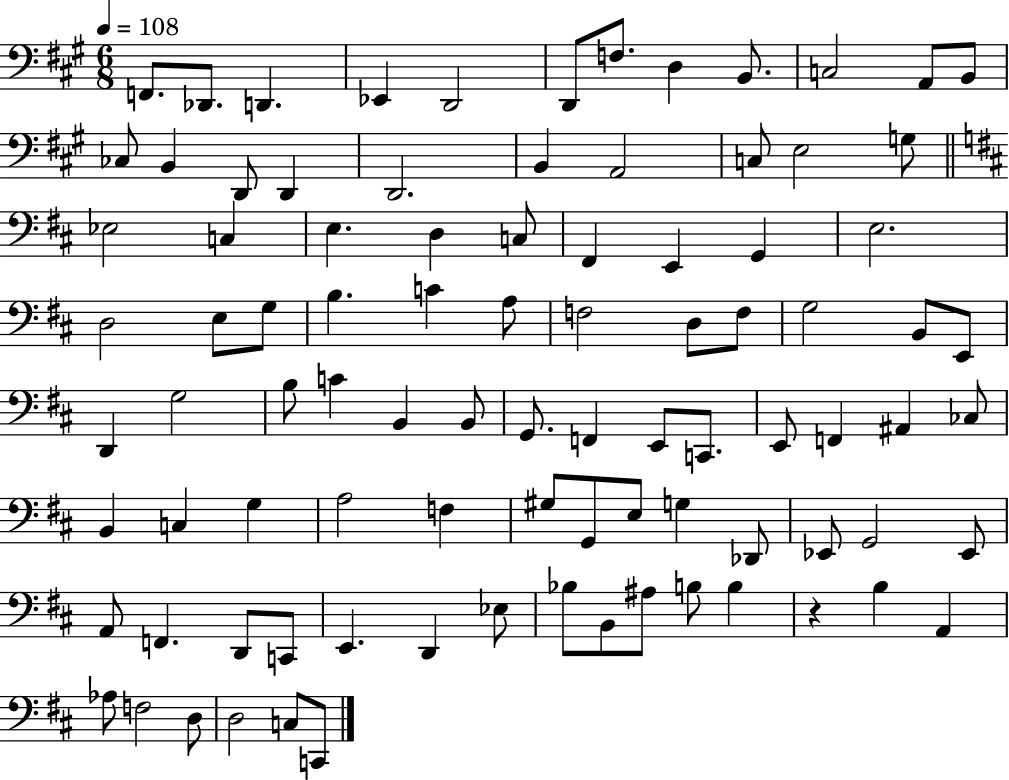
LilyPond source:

{
  \clef bass
  \numericTimeSignature
  \time 6/8
  \key a \major
  \tempo 4 = 108
  f,8. des,8. d,4. | ees,4 d,2 | d,8 f8. d4 b,8. | c2 a,8 b,8 | \break ces8 b,4 d,8 d,4 | d,2. | b,4 a,2 | c8 e2 g8 | \break \bar "||" \break \key d \major ees2 c4 | e4. d4 c8 | fis,4 e,4 g,4 | e2. | \break d2 e8 g8 | b4. c'4 a8 | f2 d8 f8 | g2 b,8 e,8 | \break d,4 g2 | b8 c'4 b,4 b,8 | g,8. f,4 e,8 c,8. | e,8 f,4 ais,4 ces8 | \break b,4 c4 g4 | a2 f4 | gis8 g,8 e8 g4 des,8 | ees,8 g,2 ees,8 | \break a,8 f,4. d,8 c,8 | e,4. d,4 ees8 | bes8 b,8 ais8 b8 b4 | r4 b4 a,4 | \break aes8 f2 d8 | d2 c8 c,8 | \bar "|."
}